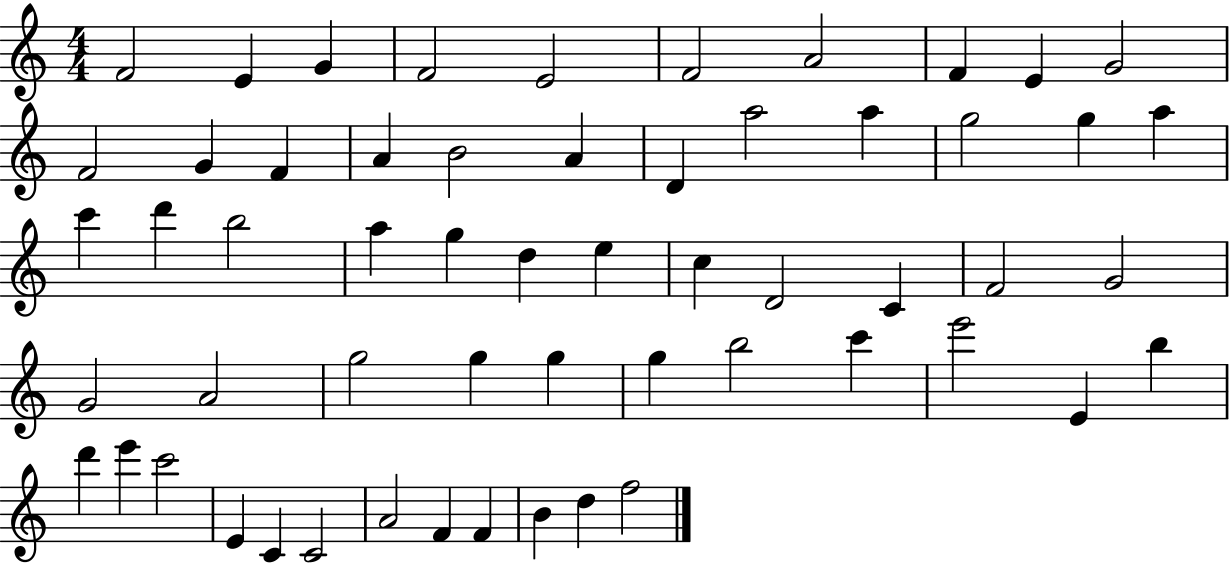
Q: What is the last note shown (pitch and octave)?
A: F5